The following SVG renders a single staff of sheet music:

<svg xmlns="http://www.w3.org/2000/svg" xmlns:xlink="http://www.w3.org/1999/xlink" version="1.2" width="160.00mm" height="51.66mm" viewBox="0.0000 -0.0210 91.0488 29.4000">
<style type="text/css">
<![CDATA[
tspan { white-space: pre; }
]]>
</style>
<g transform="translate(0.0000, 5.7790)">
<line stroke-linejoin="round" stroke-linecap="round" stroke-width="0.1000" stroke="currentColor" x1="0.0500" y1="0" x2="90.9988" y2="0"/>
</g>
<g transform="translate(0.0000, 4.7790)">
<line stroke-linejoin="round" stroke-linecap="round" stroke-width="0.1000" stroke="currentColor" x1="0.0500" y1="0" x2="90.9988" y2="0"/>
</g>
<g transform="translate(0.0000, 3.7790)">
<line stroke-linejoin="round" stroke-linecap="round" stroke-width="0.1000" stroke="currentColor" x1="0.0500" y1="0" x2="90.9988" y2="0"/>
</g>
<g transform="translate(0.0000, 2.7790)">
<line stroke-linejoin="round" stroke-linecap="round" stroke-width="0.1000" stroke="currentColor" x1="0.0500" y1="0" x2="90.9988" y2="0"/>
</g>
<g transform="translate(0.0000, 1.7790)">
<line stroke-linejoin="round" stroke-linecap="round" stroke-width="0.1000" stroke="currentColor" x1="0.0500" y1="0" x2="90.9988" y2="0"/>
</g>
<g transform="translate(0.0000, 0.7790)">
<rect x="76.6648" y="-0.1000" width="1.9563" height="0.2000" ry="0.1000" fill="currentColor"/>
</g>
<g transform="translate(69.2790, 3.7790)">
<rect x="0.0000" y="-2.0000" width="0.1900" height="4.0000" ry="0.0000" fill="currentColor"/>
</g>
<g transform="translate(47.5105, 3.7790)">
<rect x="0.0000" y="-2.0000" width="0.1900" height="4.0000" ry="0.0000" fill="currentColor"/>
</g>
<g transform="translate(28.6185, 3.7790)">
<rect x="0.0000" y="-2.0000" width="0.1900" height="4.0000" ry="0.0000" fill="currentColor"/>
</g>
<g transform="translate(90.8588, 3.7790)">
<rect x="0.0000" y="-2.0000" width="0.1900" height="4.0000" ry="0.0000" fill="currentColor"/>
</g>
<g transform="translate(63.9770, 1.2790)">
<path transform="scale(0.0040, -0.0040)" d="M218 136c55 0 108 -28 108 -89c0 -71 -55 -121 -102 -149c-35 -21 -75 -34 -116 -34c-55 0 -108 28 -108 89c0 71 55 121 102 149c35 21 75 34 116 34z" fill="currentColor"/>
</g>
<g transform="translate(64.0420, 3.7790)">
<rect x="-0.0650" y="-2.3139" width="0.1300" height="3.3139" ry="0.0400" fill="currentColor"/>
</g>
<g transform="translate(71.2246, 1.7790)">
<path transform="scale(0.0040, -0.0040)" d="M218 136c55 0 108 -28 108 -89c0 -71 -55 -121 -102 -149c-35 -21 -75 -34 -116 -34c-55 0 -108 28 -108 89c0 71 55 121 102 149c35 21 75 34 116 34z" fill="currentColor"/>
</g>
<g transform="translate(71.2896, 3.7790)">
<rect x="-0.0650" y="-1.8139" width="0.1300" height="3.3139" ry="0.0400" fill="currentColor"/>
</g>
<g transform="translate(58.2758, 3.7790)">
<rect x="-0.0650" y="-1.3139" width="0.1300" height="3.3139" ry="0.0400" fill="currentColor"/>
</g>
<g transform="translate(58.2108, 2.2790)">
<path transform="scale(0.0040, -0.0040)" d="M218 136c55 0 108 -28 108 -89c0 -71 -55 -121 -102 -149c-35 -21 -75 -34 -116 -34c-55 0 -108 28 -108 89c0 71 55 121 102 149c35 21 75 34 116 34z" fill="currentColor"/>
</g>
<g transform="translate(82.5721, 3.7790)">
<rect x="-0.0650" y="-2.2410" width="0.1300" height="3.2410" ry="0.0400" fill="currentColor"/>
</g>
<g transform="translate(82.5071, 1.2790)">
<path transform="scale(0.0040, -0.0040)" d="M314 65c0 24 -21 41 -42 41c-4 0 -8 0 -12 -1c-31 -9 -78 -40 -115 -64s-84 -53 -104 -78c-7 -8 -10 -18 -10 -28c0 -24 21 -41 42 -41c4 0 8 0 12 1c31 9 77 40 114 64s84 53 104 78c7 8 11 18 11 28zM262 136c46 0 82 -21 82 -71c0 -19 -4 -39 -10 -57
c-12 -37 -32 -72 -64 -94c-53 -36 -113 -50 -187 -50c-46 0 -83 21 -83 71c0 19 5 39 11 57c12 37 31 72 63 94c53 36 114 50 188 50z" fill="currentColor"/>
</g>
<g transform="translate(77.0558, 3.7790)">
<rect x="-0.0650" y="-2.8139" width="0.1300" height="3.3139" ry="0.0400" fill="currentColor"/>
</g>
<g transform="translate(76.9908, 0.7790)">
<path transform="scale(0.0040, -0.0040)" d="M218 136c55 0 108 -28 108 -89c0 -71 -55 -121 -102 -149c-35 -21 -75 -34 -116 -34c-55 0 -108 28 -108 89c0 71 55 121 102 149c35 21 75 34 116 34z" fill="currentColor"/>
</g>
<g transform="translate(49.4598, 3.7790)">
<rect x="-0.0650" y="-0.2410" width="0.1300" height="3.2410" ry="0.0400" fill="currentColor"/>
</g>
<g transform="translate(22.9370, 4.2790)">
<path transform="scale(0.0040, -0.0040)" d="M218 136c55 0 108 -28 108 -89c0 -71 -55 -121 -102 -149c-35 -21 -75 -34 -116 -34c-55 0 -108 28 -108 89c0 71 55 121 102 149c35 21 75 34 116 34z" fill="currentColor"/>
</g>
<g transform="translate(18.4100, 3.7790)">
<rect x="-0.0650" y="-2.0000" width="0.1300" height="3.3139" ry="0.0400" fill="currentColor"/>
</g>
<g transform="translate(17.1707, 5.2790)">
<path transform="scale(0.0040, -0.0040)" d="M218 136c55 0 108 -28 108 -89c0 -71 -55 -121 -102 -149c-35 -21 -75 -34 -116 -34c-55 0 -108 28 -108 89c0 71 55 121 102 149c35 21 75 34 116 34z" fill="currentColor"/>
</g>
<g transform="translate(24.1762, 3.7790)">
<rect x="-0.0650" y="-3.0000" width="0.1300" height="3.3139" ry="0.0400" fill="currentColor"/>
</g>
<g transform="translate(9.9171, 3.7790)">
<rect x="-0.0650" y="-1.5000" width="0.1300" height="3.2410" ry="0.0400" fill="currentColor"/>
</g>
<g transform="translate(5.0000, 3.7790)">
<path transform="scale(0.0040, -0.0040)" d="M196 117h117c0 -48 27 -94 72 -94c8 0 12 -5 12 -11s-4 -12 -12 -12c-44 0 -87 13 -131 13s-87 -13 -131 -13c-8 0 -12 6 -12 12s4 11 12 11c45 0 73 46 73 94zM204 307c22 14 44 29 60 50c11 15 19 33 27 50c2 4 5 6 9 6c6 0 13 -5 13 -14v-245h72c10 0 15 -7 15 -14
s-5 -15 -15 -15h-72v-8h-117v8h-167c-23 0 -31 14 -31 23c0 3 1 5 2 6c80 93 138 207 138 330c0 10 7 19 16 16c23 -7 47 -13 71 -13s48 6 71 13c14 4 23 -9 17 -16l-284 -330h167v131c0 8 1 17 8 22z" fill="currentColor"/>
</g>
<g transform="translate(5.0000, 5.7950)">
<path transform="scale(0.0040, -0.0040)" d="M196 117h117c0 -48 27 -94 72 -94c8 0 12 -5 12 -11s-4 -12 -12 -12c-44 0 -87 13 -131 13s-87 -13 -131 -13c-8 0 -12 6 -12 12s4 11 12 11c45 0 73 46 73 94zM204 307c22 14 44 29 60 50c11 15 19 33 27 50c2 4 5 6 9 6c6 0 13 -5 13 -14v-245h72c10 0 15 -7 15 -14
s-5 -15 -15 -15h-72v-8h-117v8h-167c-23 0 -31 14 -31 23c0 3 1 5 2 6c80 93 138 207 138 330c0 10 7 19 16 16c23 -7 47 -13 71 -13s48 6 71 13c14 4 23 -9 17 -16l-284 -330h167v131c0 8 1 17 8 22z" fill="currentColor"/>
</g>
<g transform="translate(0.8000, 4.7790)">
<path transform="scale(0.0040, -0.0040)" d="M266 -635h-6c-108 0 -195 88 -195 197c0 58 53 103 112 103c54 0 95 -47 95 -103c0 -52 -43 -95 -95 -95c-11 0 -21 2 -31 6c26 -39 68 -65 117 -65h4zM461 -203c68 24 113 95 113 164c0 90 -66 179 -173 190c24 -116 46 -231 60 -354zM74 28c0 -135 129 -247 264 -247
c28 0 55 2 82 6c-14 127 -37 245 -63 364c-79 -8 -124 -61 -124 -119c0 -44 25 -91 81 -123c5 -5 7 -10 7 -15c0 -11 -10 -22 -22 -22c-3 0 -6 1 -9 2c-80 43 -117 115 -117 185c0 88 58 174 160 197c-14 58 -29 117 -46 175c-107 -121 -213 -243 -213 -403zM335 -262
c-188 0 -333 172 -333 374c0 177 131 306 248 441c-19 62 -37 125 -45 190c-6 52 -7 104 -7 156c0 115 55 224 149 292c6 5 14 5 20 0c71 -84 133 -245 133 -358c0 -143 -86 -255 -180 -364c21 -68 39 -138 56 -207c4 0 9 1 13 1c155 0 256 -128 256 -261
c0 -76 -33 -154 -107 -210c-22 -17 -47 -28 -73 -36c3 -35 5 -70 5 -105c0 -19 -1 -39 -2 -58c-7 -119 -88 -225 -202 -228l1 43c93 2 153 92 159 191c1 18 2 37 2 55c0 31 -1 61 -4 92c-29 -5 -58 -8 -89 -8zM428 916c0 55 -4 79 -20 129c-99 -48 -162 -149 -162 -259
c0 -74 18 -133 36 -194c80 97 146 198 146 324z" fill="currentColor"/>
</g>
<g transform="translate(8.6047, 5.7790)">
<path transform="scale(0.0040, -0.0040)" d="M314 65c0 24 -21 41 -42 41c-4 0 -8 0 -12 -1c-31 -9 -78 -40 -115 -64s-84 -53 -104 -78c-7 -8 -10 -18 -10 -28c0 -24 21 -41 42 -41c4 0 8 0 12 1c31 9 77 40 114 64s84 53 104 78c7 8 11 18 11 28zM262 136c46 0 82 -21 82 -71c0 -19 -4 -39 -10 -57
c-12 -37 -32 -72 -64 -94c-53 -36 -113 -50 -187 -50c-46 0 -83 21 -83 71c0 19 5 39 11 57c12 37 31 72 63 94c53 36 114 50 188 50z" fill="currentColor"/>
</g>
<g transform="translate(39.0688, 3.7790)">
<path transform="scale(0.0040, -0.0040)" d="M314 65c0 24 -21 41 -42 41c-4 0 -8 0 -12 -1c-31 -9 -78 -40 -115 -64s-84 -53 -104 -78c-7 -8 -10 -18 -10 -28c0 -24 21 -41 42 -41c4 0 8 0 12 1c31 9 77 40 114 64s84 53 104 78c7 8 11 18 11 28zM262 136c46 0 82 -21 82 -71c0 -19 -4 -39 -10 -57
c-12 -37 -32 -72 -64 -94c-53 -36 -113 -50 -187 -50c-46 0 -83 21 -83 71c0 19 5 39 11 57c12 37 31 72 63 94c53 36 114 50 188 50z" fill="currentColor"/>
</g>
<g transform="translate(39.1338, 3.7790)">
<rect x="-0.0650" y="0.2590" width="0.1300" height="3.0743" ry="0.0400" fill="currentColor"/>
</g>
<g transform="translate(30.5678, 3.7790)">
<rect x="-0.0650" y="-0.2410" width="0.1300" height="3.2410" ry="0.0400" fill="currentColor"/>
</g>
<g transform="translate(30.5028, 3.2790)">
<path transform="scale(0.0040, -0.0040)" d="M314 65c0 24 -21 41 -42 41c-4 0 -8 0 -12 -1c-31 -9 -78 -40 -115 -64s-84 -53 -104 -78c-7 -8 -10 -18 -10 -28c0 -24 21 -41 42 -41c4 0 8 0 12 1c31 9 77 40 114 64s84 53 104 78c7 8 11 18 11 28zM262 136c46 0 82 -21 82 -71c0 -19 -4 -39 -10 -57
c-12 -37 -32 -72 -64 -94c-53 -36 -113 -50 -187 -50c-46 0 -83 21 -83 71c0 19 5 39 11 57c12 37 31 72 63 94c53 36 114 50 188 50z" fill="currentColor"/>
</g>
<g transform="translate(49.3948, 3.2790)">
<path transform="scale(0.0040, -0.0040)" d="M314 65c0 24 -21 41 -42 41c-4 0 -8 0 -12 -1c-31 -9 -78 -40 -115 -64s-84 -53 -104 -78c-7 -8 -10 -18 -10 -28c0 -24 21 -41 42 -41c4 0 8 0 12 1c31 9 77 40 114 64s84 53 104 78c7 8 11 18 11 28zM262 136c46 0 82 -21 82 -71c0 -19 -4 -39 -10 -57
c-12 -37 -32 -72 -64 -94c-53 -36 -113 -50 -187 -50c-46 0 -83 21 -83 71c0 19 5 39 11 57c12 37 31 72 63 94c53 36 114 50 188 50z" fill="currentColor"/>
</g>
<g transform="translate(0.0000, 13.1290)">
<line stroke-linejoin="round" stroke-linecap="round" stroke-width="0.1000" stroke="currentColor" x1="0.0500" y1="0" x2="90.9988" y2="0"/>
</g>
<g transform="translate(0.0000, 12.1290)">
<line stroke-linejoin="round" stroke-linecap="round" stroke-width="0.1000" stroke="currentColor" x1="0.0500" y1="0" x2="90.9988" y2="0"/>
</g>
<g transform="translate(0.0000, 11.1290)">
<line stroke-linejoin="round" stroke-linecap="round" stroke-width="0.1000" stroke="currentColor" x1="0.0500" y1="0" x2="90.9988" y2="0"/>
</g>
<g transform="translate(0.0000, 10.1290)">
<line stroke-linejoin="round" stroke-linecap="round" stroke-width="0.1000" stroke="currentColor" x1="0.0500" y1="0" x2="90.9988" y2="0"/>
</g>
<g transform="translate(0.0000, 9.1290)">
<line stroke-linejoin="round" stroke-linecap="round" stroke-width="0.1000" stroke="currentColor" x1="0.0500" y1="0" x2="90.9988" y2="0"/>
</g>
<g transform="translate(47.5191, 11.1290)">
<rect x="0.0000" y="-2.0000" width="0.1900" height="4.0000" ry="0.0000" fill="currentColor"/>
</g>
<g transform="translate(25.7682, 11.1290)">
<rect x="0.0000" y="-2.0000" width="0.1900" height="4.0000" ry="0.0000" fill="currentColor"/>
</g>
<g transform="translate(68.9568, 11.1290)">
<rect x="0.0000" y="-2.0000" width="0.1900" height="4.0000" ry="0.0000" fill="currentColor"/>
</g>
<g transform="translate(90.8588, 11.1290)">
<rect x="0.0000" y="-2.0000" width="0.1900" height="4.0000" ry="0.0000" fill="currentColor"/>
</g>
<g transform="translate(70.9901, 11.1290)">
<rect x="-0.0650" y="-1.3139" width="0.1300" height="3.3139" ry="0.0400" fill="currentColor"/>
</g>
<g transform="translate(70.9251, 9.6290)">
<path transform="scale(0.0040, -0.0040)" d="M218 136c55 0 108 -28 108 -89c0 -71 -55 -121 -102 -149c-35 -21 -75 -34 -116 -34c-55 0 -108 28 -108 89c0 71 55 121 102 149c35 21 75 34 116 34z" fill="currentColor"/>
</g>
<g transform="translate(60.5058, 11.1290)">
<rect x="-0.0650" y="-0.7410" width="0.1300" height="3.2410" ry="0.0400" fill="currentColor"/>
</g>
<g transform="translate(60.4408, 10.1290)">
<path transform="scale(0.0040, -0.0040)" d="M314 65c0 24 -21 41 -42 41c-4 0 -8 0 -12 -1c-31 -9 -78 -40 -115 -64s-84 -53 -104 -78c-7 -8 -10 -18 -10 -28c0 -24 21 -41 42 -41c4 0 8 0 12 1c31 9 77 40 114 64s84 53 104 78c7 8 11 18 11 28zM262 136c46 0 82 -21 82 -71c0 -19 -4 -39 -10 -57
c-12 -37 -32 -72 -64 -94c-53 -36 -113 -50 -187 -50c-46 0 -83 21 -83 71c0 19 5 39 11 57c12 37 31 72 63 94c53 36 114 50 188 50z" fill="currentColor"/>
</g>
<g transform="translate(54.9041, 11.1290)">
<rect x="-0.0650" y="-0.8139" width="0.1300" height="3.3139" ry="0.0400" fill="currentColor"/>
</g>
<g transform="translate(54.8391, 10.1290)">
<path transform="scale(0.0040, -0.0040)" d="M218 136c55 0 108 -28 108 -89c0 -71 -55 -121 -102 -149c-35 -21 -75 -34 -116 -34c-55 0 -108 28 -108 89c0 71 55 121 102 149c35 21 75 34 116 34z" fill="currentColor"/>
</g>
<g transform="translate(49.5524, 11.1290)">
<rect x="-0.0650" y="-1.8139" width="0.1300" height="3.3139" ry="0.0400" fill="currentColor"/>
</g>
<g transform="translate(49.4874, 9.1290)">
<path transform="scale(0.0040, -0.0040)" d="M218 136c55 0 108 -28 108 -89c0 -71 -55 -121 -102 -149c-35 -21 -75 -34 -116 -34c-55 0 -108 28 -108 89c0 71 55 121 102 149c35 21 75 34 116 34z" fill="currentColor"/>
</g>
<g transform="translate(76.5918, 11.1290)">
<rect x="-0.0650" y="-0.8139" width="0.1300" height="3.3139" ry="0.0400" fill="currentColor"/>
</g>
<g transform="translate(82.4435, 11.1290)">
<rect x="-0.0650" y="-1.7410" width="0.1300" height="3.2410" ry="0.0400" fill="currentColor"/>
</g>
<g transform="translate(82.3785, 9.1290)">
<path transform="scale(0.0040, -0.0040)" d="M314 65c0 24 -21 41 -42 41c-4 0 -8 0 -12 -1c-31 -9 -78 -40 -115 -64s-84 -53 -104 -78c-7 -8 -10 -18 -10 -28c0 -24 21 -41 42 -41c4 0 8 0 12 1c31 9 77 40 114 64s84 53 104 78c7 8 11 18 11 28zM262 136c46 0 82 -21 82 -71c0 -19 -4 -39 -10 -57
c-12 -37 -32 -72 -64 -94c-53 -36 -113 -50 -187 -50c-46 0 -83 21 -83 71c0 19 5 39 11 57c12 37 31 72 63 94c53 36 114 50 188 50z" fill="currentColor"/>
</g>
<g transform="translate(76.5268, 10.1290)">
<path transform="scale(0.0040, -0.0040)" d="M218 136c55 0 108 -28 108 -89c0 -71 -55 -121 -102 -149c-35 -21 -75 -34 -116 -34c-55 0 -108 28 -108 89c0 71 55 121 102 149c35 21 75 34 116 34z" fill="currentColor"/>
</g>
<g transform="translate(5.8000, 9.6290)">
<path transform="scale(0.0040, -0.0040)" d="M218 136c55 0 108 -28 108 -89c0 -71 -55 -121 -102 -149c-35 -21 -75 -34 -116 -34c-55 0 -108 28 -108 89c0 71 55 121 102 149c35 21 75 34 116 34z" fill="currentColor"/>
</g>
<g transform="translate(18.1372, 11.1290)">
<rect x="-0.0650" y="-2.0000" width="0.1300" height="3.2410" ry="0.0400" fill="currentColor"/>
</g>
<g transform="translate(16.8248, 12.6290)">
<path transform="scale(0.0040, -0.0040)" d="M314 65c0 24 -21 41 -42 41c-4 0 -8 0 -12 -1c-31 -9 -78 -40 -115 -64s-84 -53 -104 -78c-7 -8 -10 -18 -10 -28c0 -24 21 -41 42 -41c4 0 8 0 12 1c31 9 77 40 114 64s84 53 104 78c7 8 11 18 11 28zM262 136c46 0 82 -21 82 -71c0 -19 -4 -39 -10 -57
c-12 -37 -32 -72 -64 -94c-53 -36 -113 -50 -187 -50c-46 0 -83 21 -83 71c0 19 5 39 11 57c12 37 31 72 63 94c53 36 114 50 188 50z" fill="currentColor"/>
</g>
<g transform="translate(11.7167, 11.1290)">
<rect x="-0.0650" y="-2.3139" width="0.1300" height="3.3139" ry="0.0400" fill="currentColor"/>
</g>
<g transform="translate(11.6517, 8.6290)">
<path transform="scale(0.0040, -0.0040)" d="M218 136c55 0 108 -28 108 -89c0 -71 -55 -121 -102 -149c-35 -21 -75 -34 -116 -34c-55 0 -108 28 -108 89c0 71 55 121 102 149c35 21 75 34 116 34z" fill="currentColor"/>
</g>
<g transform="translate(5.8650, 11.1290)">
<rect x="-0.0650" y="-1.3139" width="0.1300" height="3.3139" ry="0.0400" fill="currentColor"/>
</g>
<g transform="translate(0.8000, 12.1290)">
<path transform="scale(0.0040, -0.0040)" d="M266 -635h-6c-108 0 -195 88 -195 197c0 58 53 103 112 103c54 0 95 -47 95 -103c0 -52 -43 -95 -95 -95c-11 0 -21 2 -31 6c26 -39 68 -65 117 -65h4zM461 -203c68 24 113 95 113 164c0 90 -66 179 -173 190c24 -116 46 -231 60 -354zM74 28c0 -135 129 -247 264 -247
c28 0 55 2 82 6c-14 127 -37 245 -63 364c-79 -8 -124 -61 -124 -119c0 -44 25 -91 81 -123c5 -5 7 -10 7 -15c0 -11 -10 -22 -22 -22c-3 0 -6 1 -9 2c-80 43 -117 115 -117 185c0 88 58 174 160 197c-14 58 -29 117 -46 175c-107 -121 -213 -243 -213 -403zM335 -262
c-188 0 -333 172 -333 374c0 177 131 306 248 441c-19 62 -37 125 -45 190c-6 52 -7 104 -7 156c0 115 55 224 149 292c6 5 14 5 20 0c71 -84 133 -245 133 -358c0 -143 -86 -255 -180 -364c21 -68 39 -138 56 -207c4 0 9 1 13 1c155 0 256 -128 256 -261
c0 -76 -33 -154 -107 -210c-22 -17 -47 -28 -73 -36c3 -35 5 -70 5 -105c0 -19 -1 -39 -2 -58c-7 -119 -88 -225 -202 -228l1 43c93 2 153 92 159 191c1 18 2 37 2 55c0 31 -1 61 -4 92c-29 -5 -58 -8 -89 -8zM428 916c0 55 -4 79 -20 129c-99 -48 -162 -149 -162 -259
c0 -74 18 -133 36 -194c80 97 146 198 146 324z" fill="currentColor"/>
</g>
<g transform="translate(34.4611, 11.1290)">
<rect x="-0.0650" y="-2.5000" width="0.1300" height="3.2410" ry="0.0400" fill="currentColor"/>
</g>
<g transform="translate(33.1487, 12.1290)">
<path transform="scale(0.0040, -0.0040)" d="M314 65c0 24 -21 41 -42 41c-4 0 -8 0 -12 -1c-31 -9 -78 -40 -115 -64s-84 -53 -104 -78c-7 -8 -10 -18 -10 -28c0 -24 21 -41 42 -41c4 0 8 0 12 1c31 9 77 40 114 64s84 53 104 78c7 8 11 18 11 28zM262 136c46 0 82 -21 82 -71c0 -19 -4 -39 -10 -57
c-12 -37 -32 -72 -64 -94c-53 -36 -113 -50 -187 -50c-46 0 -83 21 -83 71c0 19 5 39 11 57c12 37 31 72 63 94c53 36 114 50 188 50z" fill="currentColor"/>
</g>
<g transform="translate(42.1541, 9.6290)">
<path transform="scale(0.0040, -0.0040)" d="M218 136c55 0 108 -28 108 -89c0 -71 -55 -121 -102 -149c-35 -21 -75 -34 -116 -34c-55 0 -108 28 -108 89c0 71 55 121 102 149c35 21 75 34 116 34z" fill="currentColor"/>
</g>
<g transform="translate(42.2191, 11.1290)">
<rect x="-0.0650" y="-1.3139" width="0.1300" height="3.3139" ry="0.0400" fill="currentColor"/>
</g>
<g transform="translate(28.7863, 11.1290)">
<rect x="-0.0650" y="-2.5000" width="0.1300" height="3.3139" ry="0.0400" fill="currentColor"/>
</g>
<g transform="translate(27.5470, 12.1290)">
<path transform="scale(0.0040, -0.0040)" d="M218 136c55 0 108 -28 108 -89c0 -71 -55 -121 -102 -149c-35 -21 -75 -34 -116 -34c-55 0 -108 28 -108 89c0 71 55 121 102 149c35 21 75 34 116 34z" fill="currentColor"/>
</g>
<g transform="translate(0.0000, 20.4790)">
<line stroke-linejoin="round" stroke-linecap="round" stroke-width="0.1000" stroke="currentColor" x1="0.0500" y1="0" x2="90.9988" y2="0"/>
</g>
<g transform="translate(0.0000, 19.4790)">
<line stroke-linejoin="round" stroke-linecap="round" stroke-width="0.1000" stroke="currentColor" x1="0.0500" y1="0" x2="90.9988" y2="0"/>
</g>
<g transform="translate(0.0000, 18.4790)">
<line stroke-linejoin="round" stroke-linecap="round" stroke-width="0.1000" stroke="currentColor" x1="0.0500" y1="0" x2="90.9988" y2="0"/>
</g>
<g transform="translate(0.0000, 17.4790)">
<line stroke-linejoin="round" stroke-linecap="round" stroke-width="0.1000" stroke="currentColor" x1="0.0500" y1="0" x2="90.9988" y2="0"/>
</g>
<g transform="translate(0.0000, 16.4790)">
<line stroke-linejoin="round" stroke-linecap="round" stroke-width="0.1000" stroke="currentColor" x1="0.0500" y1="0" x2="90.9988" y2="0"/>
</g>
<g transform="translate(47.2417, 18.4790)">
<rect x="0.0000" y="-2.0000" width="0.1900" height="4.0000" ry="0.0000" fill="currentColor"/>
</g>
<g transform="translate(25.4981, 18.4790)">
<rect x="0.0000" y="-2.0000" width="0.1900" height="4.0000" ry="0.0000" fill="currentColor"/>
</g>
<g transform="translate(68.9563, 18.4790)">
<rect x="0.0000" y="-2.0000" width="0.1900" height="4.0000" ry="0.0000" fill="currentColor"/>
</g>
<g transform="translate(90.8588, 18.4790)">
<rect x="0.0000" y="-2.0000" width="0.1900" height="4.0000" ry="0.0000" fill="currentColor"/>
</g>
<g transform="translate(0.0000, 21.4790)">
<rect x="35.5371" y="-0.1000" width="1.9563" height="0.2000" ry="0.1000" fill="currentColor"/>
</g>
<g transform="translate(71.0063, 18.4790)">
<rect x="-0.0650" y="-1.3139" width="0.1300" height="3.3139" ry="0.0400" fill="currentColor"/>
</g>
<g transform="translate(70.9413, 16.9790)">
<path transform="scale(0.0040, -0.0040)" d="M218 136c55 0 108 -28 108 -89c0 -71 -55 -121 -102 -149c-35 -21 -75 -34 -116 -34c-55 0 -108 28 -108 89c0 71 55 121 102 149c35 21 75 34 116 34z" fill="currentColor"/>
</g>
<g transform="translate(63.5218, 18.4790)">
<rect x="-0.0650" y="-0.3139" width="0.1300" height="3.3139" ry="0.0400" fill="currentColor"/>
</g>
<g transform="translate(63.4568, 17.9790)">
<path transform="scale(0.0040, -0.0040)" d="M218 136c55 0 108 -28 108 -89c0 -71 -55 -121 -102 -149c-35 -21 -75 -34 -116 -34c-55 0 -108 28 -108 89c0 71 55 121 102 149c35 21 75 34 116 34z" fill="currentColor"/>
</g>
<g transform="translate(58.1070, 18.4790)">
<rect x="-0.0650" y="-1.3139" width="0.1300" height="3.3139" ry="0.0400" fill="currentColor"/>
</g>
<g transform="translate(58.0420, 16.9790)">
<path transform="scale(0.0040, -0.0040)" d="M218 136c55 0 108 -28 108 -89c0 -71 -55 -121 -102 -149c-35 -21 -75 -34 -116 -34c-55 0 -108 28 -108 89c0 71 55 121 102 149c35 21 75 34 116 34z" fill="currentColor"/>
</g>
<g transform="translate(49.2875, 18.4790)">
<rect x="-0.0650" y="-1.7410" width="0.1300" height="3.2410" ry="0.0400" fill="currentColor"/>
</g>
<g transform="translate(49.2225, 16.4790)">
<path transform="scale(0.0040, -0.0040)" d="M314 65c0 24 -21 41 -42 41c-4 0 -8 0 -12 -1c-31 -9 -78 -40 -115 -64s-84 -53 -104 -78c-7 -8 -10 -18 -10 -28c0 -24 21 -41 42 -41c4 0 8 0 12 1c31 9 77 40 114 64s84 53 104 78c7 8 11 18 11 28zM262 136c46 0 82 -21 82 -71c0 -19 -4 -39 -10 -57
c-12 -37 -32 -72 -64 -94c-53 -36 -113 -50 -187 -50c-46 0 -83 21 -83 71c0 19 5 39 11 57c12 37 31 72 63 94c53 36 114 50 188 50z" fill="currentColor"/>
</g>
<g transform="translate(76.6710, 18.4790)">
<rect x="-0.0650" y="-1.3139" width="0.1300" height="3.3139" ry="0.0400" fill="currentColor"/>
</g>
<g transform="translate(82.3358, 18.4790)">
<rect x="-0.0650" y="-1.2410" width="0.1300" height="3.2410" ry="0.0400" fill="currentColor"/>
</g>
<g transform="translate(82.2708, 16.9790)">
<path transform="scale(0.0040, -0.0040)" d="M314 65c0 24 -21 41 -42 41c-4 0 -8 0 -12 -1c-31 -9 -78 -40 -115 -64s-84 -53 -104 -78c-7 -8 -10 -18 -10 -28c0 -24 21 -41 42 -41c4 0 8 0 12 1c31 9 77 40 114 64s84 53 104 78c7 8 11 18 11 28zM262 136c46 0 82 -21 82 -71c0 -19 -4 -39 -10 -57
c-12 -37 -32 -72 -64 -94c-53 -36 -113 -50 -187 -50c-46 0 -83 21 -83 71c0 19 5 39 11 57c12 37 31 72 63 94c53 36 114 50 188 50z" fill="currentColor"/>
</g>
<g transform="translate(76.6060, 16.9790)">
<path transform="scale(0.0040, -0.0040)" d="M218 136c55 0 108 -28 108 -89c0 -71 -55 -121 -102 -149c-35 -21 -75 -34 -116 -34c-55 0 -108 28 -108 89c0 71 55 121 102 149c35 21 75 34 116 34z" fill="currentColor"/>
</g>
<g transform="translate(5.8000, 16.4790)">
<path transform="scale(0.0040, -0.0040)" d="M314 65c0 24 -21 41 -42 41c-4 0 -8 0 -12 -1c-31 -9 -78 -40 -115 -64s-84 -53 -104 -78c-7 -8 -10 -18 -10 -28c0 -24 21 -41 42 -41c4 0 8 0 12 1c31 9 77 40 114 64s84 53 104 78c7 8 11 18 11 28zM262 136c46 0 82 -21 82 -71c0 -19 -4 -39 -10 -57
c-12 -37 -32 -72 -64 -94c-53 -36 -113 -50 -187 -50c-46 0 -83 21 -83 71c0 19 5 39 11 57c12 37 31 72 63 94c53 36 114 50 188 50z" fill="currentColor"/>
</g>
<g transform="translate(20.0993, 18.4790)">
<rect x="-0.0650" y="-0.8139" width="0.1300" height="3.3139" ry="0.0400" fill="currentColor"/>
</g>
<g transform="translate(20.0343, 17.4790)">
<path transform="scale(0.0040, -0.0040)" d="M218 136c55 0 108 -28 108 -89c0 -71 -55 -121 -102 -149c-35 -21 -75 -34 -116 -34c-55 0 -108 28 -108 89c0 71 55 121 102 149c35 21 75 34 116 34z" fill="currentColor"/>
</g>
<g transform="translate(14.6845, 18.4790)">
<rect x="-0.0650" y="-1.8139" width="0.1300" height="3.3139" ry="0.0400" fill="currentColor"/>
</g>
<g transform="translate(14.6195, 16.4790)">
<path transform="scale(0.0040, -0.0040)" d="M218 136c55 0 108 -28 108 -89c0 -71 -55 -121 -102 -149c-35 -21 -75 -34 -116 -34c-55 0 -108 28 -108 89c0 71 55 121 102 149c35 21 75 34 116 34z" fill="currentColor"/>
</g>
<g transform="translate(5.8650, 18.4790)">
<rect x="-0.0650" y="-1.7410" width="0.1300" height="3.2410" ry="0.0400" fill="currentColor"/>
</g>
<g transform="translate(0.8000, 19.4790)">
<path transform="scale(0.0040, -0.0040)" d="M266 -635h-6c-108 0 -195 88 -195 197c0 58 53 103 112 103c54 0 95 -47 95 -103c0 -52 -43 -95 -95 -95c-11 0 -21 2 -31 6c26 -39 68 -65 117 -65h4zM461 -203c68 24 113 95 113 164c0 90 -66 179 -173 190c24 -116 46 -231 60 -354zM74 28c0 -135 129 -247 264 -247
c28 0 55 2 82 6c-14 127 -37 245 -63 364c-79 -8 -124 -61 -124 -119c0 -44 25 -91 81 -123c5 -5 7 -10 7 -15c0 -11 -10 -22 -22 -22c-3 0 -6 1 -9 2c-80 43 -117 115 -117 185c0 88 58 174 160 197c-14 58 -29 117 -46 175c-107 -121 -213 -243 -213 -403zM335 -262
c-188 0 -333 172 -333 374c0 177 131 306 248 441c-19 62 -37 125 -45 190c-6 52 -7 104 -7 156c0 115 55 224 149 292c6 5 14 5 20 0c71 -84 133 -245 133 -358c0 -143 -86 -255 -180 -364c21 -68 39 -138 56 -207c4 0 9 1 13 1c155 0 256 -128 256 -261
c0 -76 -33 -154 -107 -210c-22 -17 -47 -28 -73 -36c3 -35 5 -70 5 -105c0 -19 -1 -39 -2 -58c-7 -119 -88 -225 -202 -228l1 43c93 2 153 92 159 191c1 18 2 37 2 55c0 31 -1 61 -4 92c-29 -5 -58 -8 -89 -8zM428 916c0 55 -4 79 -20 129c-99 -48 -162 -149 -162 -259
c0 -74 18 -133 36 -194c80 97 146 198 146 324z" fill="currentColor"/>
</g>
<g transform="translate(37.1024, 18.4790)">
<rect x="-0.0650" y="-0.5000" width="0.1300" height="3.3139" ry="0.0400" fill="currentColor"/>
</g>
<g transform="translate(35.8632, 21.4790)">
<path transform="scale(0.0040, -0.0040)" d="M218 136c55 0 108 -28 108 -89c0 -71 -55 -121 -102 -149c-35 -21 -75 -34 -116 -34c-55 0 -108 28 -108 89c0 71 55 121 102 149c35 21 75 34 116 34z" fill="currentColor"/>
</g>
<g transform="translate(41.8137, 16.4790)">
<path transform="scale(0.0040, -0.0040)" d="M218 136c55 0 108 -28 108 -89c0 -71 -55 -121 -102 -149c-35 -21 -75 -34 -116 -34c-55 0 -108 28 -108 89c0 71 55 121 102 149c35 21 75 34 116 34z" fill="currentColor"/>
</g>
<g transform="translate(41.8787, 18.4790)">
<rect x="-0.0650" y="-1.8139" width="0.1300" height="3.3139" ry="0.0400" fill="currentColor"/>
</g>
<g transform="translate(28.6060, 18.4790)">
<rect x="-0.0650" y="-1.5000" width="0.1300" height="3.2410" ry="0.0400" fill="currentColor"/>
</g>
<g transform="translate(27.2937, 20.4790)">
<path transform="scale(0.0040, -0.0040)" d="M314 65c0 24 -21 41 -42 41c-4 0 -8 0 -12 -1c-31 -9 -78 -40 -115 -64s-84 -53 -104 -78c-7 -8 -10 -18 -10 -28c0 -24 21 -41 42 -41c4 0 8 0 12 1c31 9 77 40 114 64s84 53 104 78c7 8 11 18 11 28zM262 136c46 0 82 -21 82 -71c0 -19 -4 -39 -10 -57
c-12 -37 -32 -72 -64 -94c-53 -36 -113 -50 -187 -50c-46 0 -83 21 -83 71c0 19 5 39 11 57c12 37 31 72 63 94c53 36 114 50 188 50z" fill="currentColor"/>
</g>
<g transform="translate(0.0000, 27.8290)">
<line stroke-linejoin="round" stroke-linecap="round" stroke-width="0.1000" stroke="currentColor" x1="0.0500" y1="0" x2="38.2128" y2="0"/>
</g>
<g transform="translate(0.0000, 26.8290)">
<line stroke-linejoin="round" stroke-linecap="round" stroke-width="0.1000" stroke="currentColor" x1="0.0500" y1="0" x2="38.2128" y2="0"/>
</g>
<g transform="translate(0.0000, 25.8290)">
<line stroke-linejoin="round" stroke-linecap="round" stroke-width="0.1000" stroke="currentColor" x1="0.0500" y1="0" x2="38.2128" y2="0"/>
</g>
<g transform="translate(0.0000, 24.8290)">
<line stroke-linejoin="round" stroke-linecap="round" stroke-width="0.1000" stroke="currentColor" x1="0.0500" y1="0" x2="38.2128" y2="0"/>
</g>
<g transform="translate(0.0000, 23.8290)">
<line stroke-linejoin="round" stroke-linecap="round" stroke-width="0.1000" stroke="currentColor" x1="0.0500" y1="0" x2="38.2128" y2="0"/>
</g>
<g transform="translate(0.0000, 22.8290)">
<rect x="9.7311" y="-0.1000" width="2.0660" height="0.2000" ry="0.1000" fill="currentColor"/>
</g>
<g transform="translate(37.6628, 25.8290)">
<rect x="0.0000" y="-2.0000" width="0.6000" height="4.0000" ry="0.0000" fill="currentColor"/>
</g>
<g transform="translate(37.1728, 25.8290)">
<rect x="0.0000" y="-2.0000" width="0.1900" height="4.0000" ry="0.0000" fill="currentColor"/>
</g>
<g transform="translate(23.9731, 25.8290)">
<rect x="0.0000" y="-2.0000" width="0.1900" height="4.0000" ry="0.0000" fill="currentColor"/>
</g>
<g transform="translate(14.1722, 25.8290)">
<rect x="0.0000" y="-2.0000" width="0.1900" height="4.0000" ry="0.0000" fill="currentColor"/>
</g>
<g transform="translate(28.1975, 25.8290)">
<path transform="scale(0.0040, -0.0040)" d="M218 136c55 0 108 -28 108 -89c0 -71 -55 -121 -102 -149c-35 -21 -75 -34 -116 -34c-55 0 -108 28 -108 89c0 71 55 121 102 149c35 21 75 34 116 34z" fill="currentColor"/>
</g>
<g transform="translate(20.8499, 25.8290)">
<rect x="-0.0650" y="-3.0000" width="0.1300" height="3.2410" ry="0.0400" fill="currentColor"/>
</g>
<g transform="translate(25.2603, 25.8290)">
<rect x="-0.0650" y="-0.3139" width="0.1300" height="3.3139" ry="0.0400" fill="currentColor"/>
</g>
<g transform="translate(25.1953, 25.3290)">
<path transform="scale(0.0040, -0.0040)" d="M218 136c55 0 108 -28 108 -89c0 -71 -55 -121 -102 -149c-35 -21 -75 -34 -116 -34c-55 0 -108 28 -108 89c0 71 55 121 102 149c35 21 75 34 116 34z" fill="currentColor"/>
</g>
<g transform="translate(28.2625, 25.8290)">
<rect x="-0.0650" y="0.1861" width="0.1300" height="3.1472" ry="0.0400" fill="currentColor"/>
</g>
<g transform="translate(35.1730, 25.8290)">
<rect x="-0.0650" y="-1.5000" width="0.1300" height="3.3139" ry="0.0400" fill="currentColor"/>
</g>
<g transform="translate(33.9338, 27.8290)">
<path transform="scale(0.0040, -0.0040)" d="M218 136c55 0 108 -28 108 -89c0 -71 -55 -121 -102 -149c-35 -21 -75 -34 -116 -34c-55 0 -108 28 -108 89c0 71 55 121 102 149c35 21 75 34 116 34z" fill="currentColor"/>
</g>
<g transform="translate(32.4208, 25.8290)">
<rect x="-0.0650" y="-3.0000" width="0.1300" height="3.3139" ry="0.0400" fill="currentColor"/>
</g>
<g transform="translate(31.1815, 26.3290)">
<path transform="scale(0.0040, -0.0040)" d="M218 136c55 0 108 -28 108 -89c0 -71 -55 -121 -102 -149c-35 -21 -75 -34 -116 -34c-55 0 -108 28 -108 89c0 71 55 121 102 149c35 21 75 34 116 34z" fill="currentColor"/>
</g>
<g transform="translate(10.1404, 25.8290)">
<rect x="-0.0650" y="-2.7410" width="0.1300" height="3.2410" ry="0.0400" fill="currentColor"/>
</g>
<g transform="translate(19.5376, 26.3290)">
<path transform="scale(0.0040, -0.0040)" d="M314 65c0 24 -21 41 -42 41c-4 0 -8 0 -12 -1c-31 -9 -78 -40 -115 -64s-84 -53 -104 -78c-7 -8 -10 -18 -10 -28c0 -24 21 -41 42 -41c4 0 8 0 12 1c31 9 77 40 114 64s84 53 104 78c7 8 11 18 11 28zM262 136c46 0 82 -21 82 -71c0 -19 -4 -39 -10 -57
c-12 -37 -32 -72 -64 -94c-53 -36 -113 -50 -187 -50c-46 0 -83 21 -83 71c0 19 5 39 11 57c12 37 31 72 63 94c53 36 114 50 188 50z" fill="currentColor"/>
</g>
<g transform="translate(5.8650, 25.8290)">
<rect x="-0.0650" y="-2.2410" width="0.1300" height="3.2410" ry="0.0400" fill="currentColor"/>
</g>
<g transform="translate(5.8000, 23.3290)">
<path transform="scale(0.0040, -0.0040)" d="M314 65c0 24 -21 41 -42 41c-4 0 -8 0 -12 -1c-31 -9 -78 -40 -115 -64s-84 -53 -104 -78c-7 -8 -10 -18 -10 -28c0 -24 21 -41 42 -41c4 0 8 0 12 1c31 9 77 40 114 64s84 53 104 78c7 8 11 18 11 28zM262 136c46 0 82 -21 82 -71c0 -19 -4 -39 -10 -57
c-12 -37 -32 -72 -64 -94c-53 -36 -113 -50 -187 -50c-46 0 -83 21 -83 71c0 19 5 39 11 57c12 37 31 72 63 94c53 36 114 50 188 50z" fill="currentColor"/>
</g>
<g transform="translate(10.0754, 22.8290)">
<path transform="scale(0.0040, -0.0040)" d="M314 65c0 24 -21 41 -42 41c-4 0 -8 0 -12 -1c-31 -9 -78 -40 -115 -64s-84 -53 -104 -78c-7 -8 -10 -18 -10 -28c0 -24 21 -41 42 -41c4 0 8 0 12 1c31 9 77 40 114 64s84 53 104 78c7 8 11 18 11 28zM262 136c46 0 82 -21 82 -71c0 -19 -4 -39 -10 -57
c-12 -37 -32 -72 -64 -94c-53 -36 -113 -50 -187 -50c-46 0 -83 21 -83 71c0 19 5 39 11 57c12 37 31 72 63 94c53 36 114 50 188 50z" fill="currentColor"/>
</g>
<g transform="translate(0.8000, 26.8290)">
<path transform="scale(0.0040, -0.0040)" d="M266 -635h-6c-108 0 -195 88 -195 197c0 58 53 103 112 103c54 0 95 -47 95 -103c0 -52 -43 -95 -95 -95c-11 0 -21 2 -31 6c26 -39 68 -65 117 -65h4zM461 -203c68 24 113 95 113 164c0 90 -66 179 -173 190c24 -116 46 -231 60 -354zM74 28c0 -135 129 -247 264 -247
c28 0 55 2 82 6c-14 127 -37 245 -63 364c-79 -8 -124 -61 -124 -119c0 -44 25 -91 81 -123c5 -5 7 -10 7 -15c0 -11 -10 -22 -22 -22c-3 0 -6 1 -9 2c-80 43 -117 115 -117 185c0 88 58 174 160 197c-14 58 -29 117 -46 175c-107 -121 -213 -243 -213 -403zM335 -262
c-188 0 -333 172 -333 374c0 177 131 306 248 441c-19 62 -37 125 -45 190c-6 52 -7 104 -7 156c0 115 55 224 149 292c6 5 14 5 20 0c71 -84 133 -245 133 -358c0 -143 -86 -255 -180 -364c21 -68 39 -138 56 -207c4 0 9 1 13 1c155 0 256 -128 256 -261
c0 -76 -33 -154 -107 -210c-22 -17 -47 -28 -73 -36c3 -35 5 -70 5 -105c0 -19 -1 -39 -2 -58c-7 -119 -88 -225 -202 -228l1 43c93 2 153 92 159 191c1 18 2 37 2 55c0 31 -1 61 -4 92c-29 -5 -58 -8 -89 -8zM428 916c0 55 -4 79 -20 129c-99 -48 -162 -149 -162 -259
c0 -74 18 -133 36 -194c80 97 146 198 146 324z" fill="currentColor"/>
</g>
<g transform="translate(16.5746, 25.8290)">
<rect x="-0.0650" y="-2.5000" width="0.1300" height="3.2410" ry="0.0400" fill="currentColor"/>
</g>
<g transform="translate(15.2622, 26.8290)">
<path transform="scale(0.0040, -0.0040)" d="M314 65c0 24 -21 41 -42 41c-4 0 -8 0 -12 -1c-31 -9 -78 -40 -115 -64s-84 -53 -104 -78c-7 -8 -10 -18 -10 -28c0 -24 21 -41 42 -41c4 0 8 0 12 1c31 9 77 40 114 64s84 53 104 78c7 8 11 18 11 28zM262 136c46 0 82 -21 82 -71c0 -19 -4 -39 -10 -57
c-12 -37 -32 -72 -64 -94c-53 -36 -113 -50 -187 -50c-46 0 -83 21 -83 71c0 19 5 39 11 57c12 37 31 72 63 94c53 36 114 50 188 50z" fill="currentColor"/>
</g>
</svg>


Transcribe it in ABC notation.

X:1
T:
M:4/4
L:1/8
K:C
E4 F2 A2 | c4 B4 | c4 e2 g2 | f2 a2 g4 |
e2 g2 F4 | G2 G4 e2 | f2 d2 d4 | e2 d2 f4 |
f4 f2 d2 | E4 C2 f2 | f4 e2 c2 | e2 e2 e4 |
g4 a4 | G4 A4 | c2 B2 A2 E2 |]